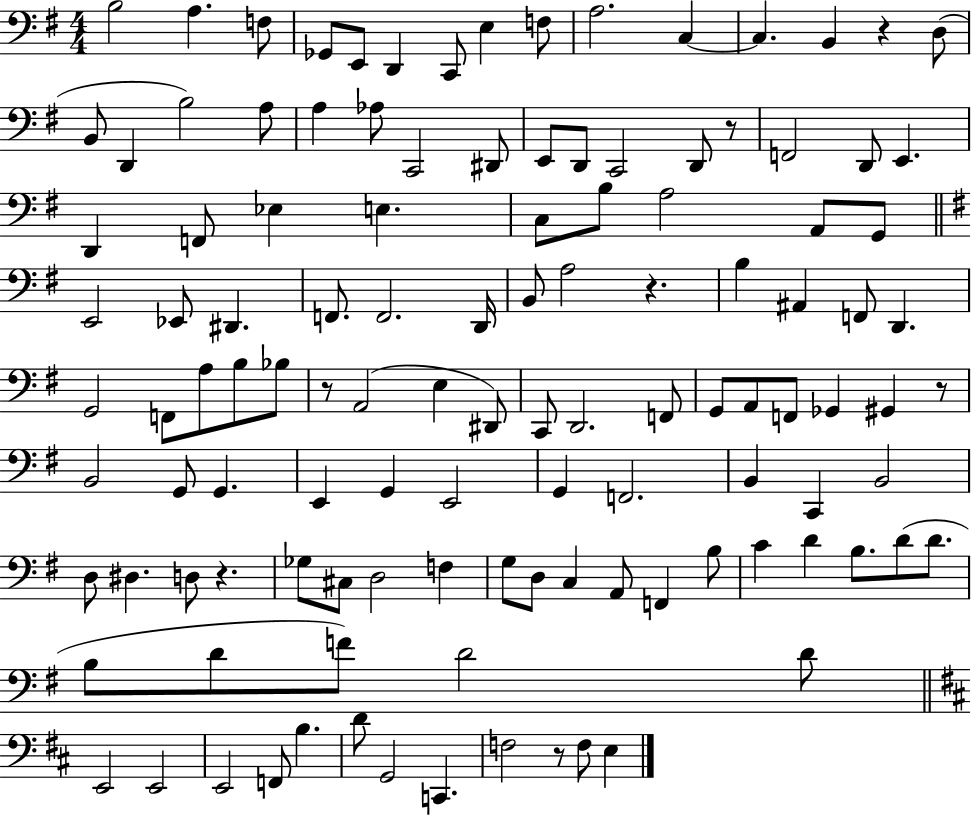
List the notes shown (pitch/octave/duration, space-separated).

B3/h A3/q. F3/e Gb2/e E2/e D2/q C2/e E3/q F3/e A3/h. C3/q C3/q. B2/q R/q D3/e B2/e D2/q B3/h A3/e A3/q Ab3/e C2/h D#2/e E2/e D2/e C2/h D2/e R/e F2/h D2/e E2/q. D2/q F2/e Eb3/q E3/q. C3/e B3/e A3/h A2/e G2/e E2/h Eb2/e D#2/q. F2/e. F2/h. D2/s B2/e A3/h R/q. B3/q A#2/q F2/e D2/q. G2/h F2/e A3/e B3/e Bb3/e R/e A2/h E3/q D#2/e C2/e D2/h. F2/e G2/e A2/e F2/e Gb2/q G#2/q R/e B2/h G2/e G2/q. E2/q G2/q E2/h G2/q F2/h. B2/q C2/q B2/h D3/e D#3/q. D3/e R/q. Gb3/e C#3/e D3/h F3/q G3/e D3/e C3/q A2/e F2/q B3/e C4/q D4/q B3/e. D4/e D4/e. B3/e D4/e F4/e D4/h D4/e E2/h E2/h E2/h F2/e B3/q. D4/e G2/h C2/q. F3/h R/e F3/e E3/q